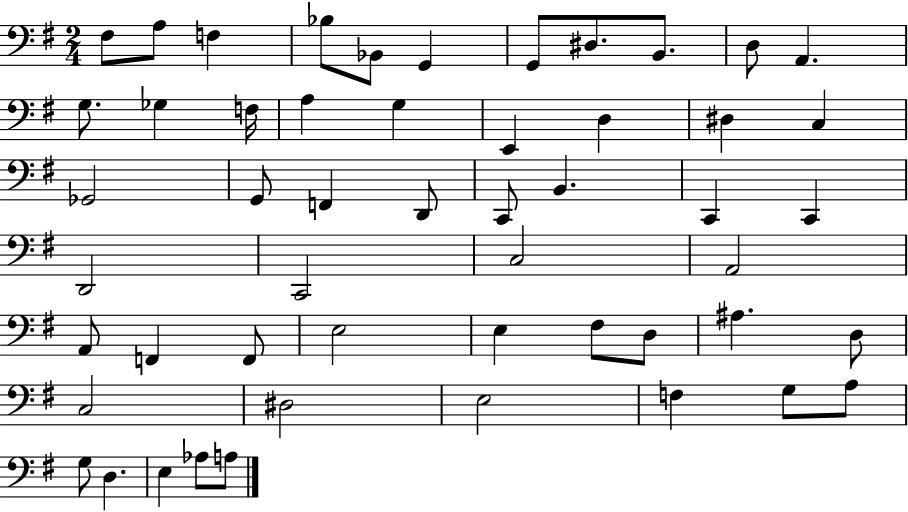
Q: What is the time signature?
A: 2/4